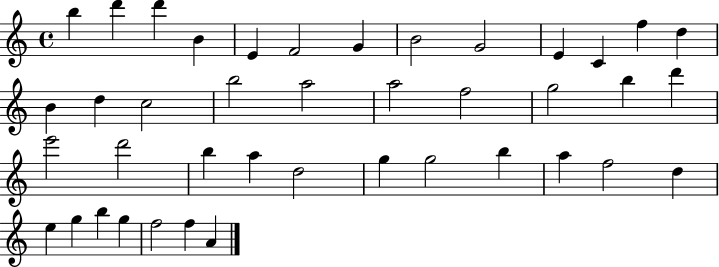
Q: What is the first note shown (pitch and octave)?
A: B5